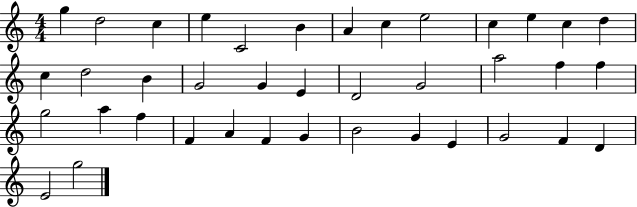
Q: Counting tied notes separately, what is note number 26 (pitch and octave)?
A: A5